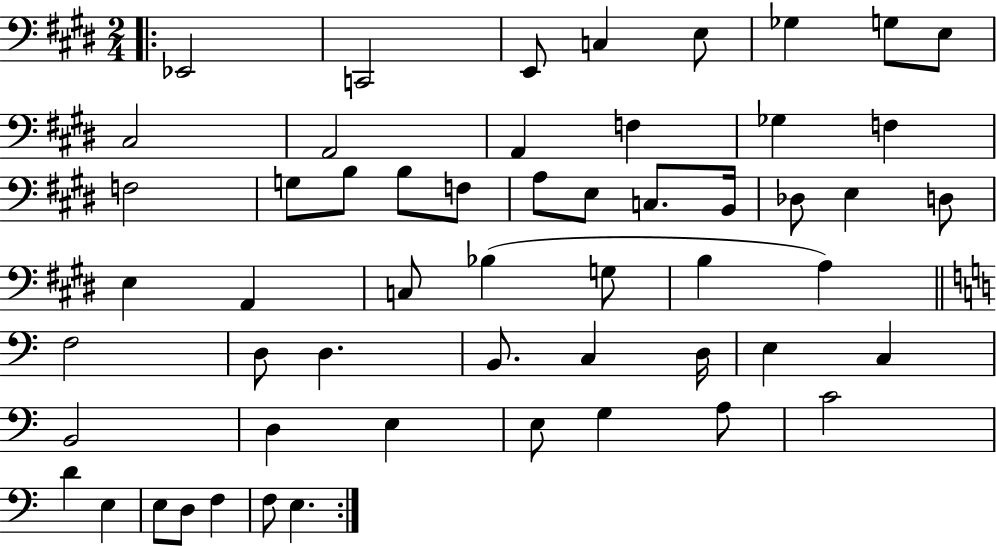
X:1
T:
M:2/4
L:1/8
K:E clef=bass
|: _E,,4 | =C,,4 | E,, =C,2 E, | _G,2 =G, E, |
C,4 | A,,4 | A,,2 =F,2 | _G,2 =F,2 |
=F,4 | =G, B, B, =F, | A, E, =C,3/2 B,,/2 | _D, E,2 =D, |
E,2 A,,2 | =C, (_B,2 =G, | B,2 A,2) ||
K:C clef=bass
F,4 | D, D,3 | B,,3/2 C,2 D,/2 | E,2 C,2 |
B,,4 | D,2 E,2 | E, G,2 A, | C4 |
D2 E,2 | E, D, F,2 | F, E,3 :|